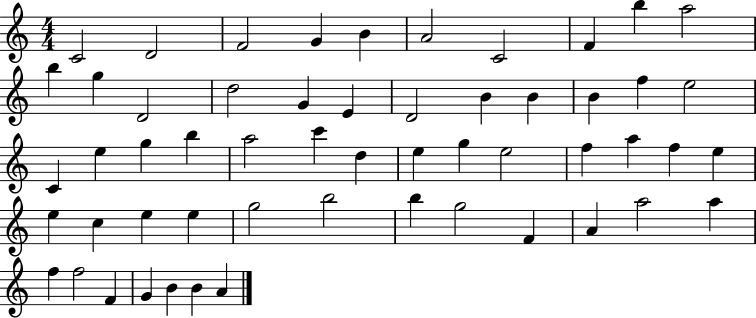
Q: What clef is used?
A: treble